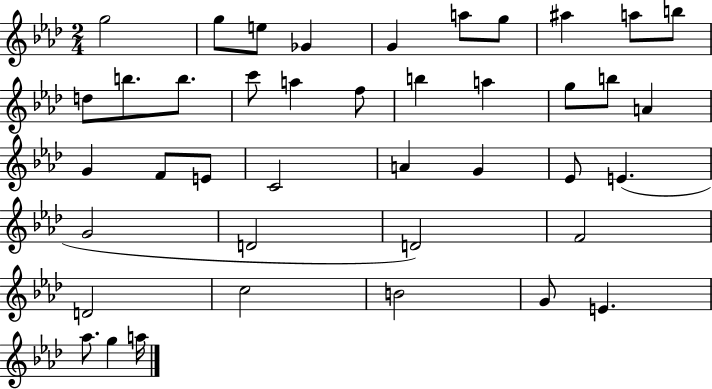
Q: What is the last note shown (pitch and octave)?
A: A5